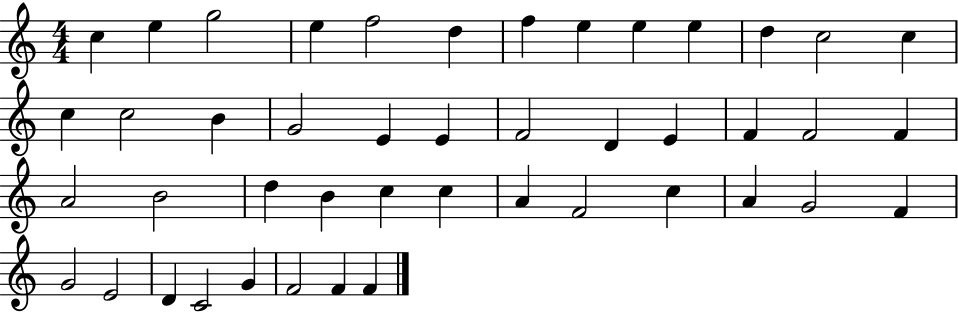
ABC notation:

X:1
T:
M:4/4
L:1/8
K:C
c2 e2 g4 | e2 f4 d2 | f2 e2 e2 e2 | d2 c4 c2 |
c2 c4 B2 | G4 E2 E2 | F4 D2 E2 | F2 F4 F2 |
A4 B4 | d2 B2 c2 c2 | A2 F4 c2 | A2 G4 F2 |
G4 E4 | D2 C4 G2 | F4 F2 F2 |]